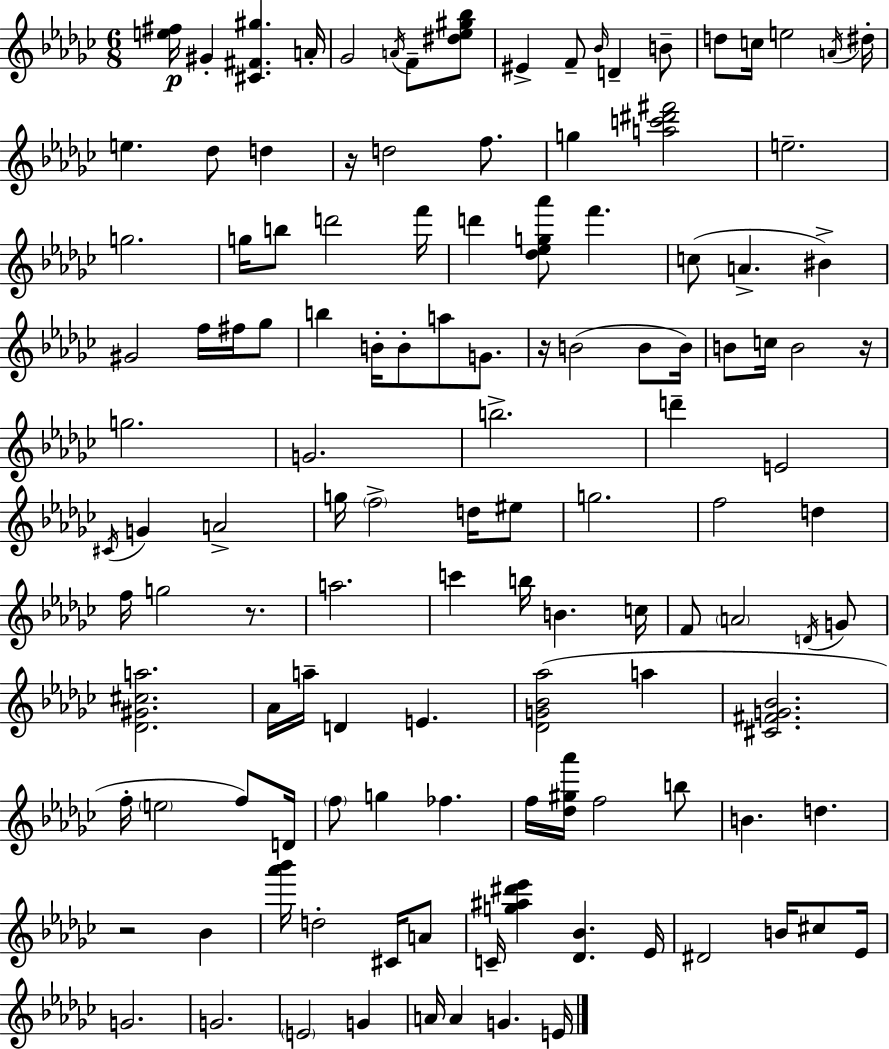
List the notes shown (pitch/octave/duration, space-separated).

[E5,F#5]/s G#4/q [C#4,F#4,G#5]/q. A4/s Gb4/h {A4/s} F4/e [D#5,Eb5,G#5,Bb5]/e E#4/q F4/e {Bb4/s} D4/q B4/e D5/e C5/s E5/h {A4/s} D#5/s E5/q. Db5/e D5/q R/s D5/h F5/e. G5/q [A5,C6,D#6,F#6]/h E5/h. G5/h. G5/s B5/e D6/h F6/s D6/q [Db5,Eb5,G5,Ab6]/e F6/q. C5/e A4/q. B#4/q G#4/h F5/s F#5/s Gb5/e B5/q B4/s B4/e A5/e G4/e. R/s B4/h B4/e B4/s B4/e C5/s B4/h R/s G5/h. G4/h. B5/h. D6/q E4/h {C#4/s} G4/q A4/h G5/s F5/h D5/s E#5/e G5/h. F5/h D5/q F5/s G5/h R/e. A5/h. C6/q B5/s B4/q. C5/s F4/e A4/h {D4/s} G4/e [Db4,G#4,C#5,A5]/h. Ab4/s A5/s D4/q E4/q. [Db4,G4,Bb4,Ab5]/h A5/q [C#4,F#4,G4,Bb4]/h. F5/s E5/h F5/e D4/s F5/e G5/q Fb5/q. F5/s [Db5,G#5,Ab6]/s F5/h B5/e B4/q. D5/q. R/h Bb4/q [Ab6,Bb6]/s D5/h C#4/s A4/e C4/s [G5,A#5,D#6,Eb6]/q [Db4,Bb4]/q. Eb4/s D#4/h B4/s C#5/e Eb4/s G4/h. G4/h. E4/h G4/q A4/s A4/q G4/q. E4/s